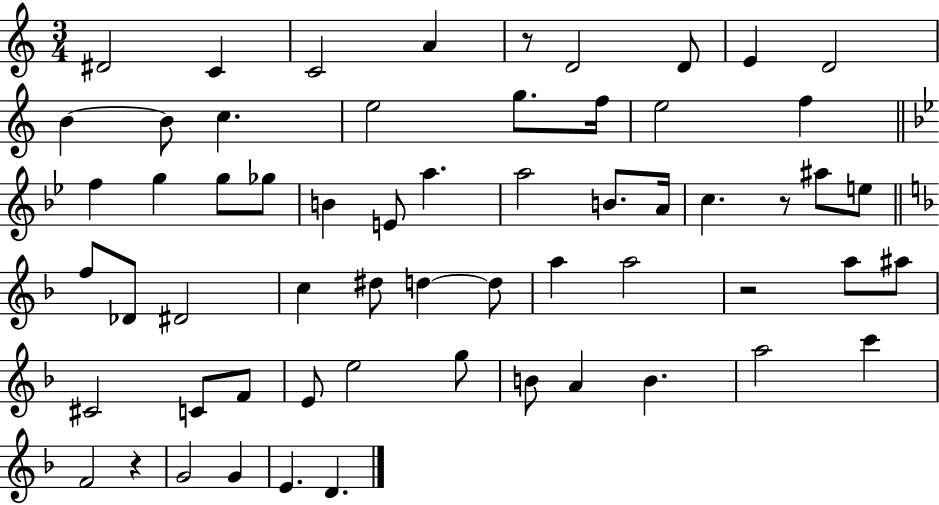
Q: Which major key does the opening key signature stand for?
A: C major